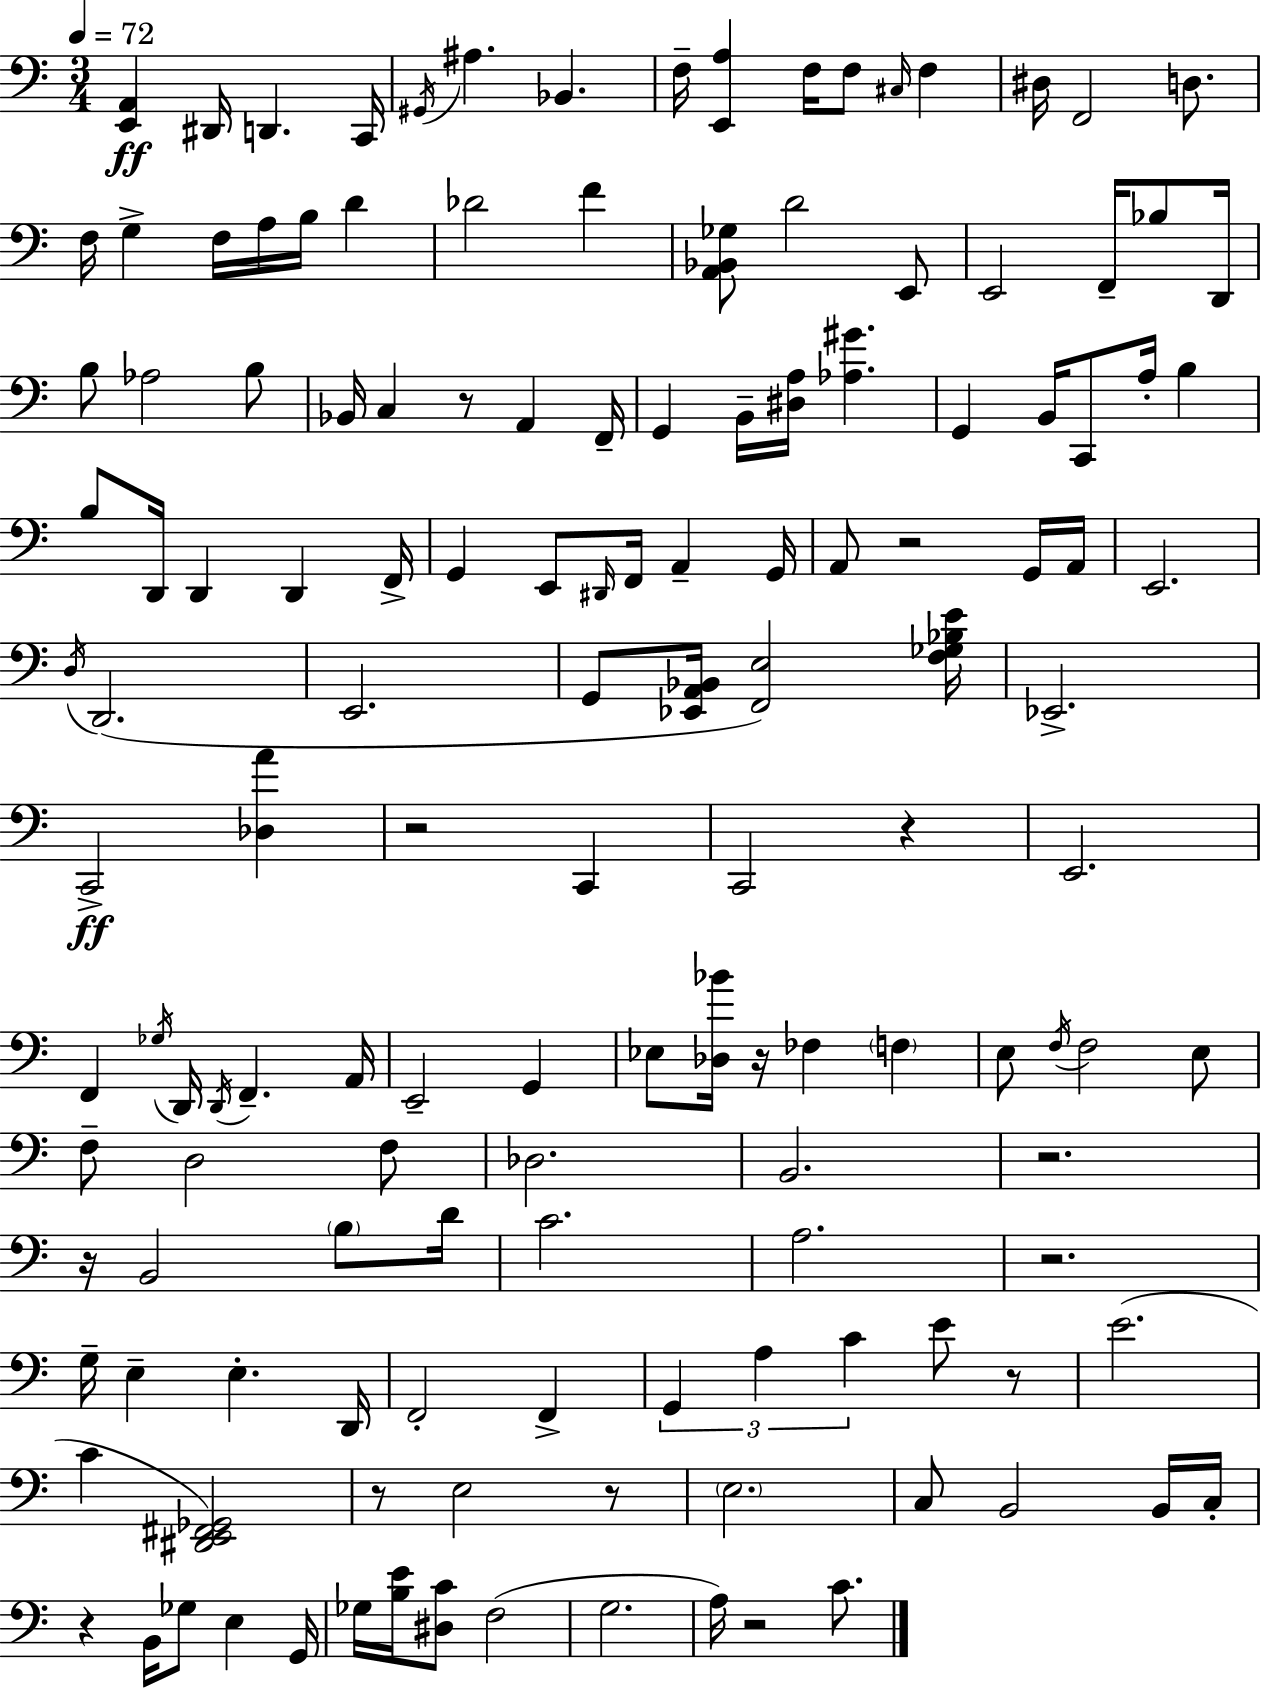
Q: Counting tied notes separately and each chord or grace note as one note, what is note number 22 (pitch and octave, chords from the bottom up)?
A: D4